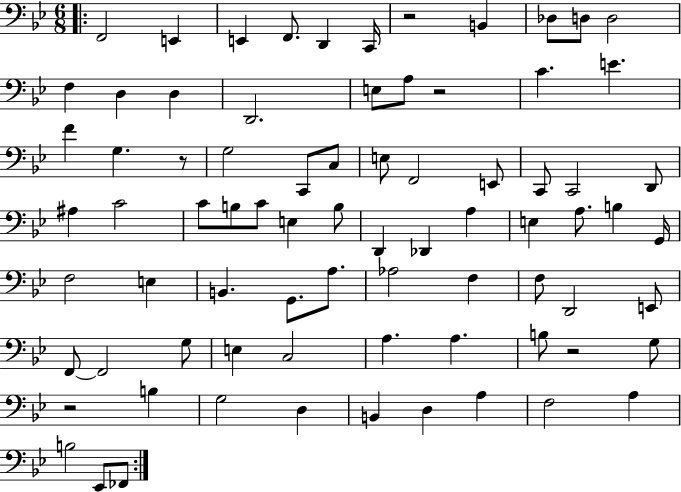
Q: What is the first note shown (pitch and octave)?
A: F2